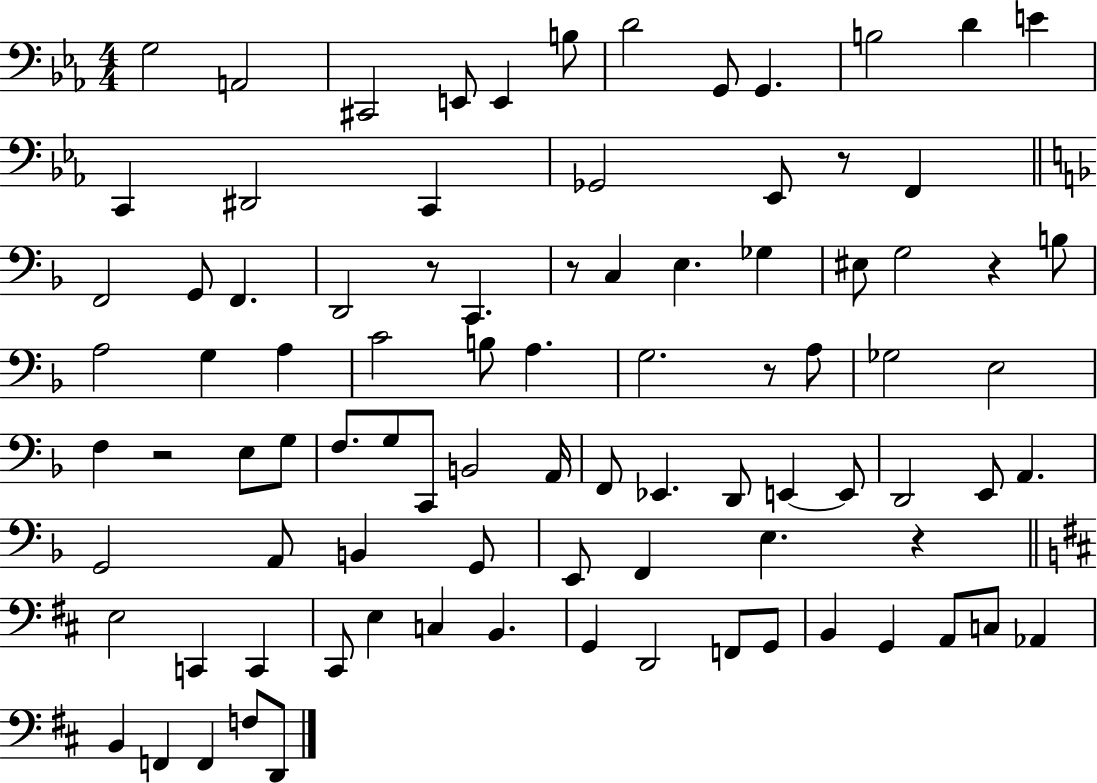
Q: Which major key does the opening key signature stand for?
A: Eb major